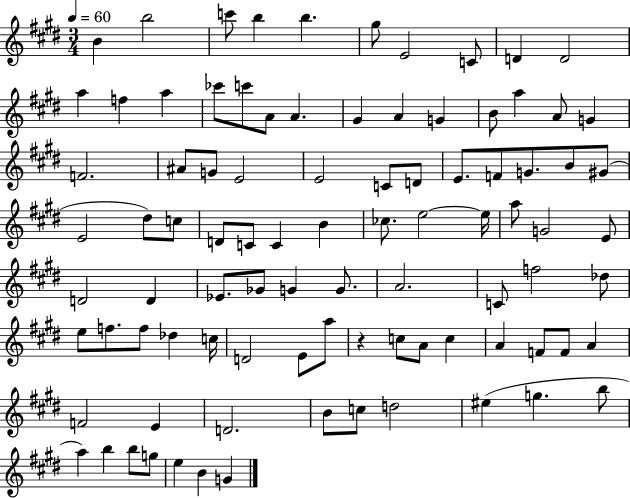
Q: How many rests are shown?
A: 1